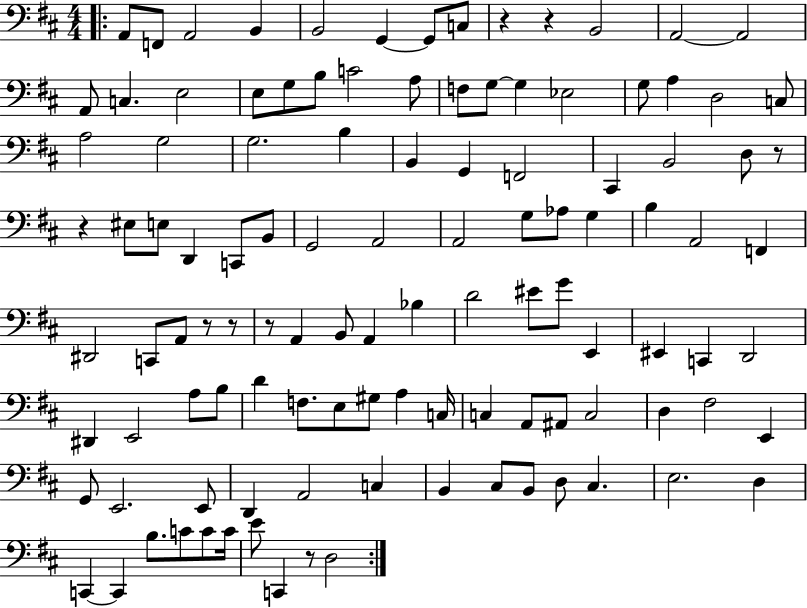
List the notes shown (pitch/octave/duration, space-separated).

A2/e F2/e A2/h B2/q B2/h G2/q G2/e C3/e R/q R/q B2/h A2/h A2/h A2/e C3/q. E3/h E3/e G3/e B3/e C4/h A3/e F3/e G3/e G3/q Eb3/h G3/e A3/q D3/h C3/e A3/h G3/h G3/h. B3/q B2/q G2/q F2/h C#2/q B2/h D3/e R/e R/q E#3/e E3/e D2/q C2/e B2/e G2/h A2/h A2/h G3/e Ab3/e G3/q B3/q A2/h F2/q D#2/h C2/e A2/e R/e R/e R/e A2/q B2/e A2/q Bb3/q D4/h E#4/e G4/e E2/q E#2/q C2/q D2/h D#2/q E2/h A3/e B3/e D4/q F3/e. E3/e G#3/e A3/q C3/s C3/q A2/e A#2/e C3/h D3/q F#3/h E2/q G2/e E2/h. E2/e D2/q A2/h C3/q B2/q C#3/e B2/e D3/e C#3/q. E3/h. D3/q C2/q C2/q B3/e. C4/e C4/e C4/s E4/e C2/q R/e D3/h